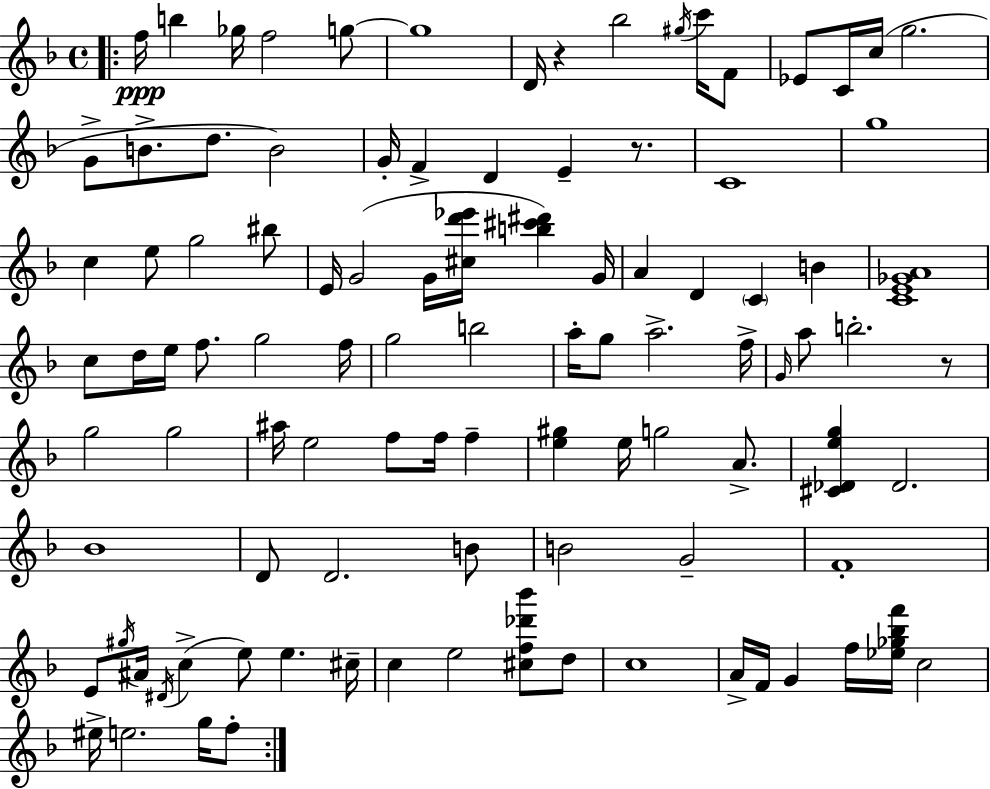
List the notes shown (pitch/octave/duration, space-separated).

F5/s B5/q Gb5/s F5/h G5/e G5/w D4/s R/q Bb5/h {G#5/s} C6/s F4/e Eb4/e C4/s C5/s G5/h. G4/e B4/e. D5/e. B4/h G4/s F4/q D4/q E4/q R/e. C4/w G5/w C5/q E5/e G5/h B#5/e E4/s G4/h G4/s [C#5,D6,Eb6]/s [B5,C#6,D#6]/q G4/s A4/q D4/q C4/q B4/q [C4,E4,Gb4,A4]/w C5/e D5/s E5/s F5/e. G5/h F5/s G5/h B5/h A5/s G5/e A5/h. F5/s {G4/s} A5/e B5/h. R/e G5/h G5/h A#5/s E5/h F5/e F5/s F5/q [E5,G#5]/q E5/s G5/h A4/e. [C#4,Db4,E5,G5]/q Db4/h. Bb4/w D4/e D4/h. B4/e B4/h G4/h F4/w E4/e {G#5/s} A#4/s {D#4/s} C5/q E5/e E5/q. C#5/s C5/q E5/h [C#5,F5,Db6,Bb6]/e D5/e C5/w A4/s F4/s G4/q F5/s [Eb5,Gb5,Bb5,F6]/s C5/h E#5/s E5/h. G5/s F5/e